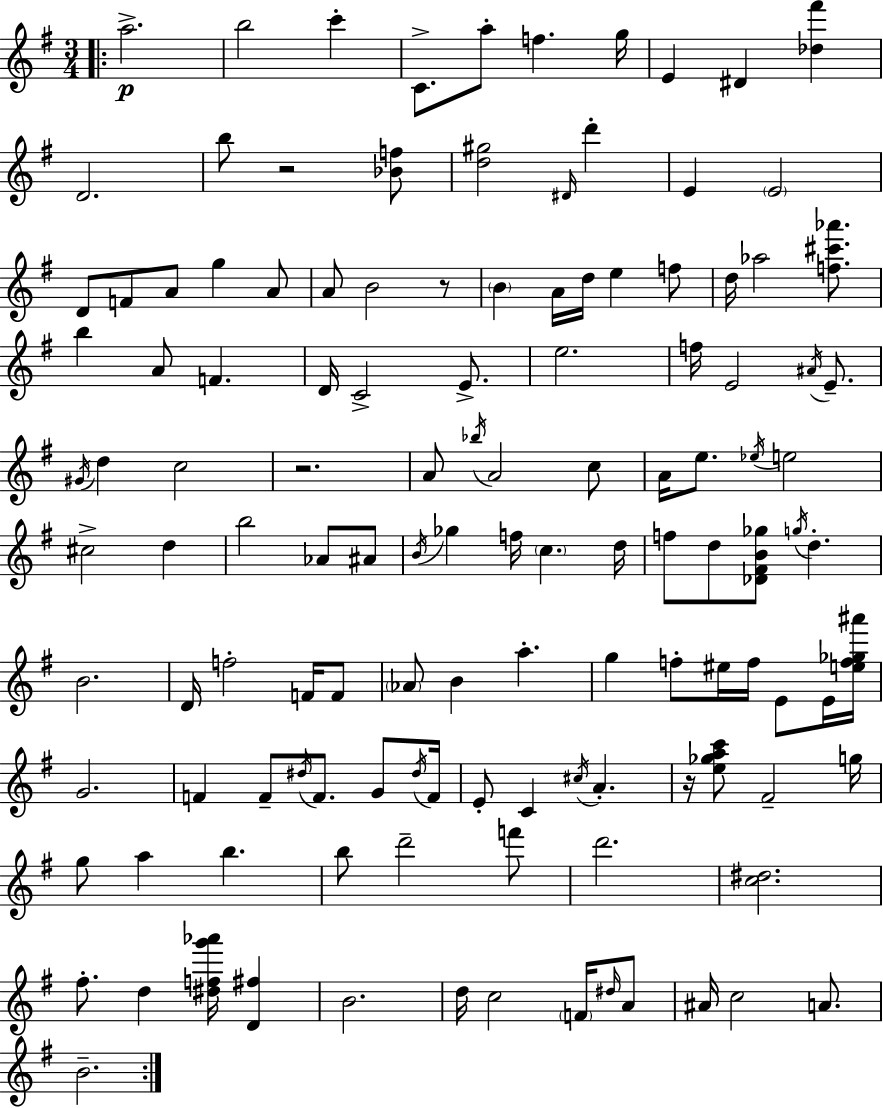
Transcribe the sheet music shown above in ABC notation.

X:1
T:
M:3/4
L:1/8
K:Em
|: !p!!accent!a6 | b4 .c'2 | !accent!C3/2 .a =f3 g/2 | E2 ^D2 [_df']2 |
D6 | b z4 [_B=f] | [d^g]4 {^D/2} .=d'2 | E2 E4 |
D =F A g2 A | A B4 z | B2 A/2 d/2 e2 =f | d/2 _a4 [=f^c'_a']3/2 |
b2 A =F3 | D/2 !accent!C4 !accent!E3/2 | e6 | =f/2 E4 {/^A/2} !tenuto!E3/2 |
{/^G/2} d2 c4 | z6 | A {/_b/2} A4 c | A/2 e3/2 {/_e/2} =e4 |
!accent!^c4 d2 | b4 _A ^A | {/B/2} _g2 =f/2 c3 d/2 | =f d [_D^FB_g] {/=g/2} .=d3 |
B6 | D/2 .=f4 =F/2 =F | _A B2 .=a3 | g2 .=f ^e/2 =f/2 =E =E/2 [=e=f_g^a']/2 |
G6 | =F2 !tenuto!=F {/^d/2} =F3/2 G {/^d/2} =F/2 | .E C2 {/^c/2} .A3 | z/2 [e_gac'] !tenuto!F4 =g/2 |
g a2 b3 | b !tenuto!d'4 =f' | d'6 | [c^d]6 |
.f3/2 d2 [^d=fg'_a']/2 [=D^f]2 | B6 | d/2 c4 =F/2 {^d/2} A | ^A/2 c4 =A3/2 |
!tenuto!B6 :|